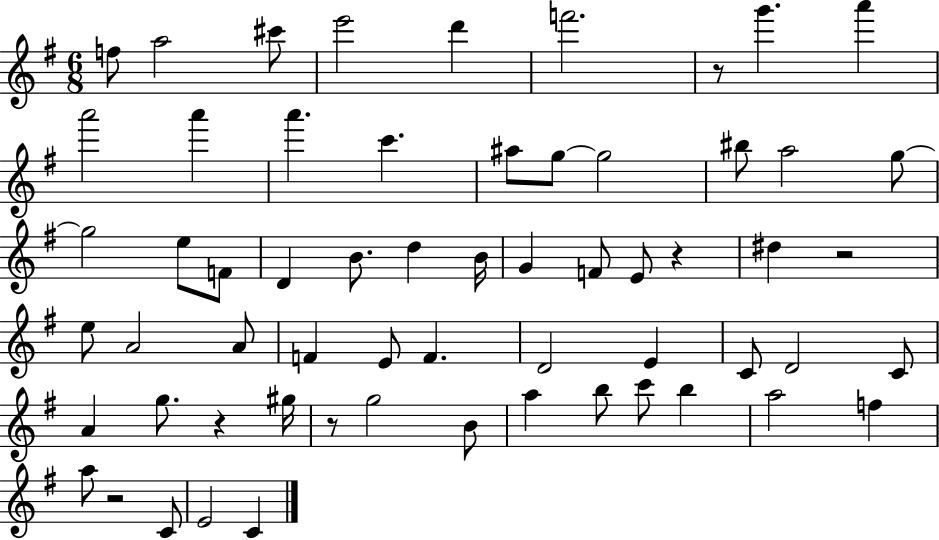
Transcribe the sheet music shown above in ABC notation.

X:1
T:
M:6/8
L:1/8
K:G
=f a4 ^c' | e'4 d'2 | =f'6 | z g'3 a'2 |
a'4 a'2 | a'3 c'3 | ^a g- g4 | ^b a4 g- |
g4 e =F | D2 B3/2 d2 B/2 | G2 =F E z2 | ^d2 z4 |
e A4 A | =F2 E =F3 | D4 E2 | C D4 C |
A2 g3/2 z2 ^g/2 | z g4 B | a2 b c' b2 | a4 =f2 |
a z4 C | E4 C2 |]